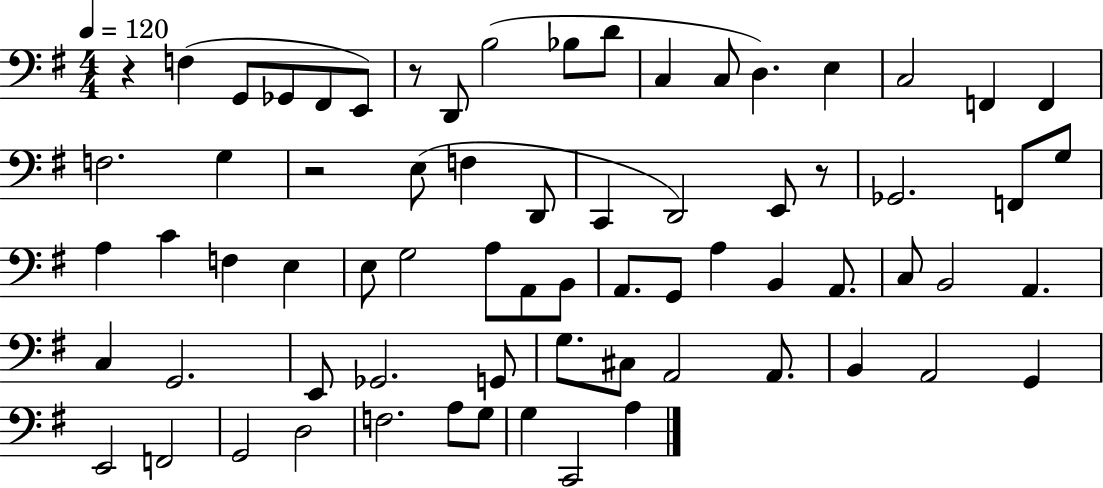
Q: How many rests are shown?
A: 4